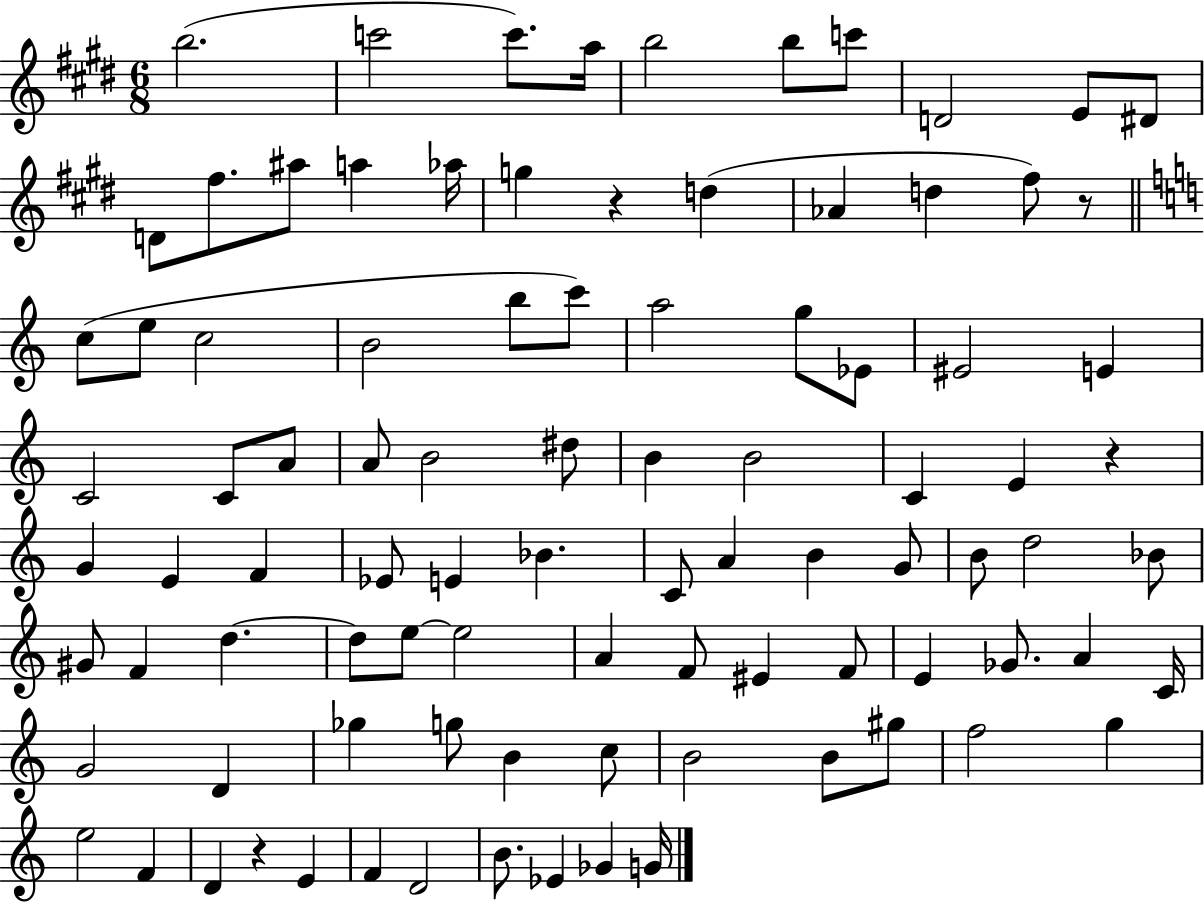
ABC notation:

X:1
T:
M:6/8
L:1/8
K:E
(b6 | =c'4 =c'3/2) a/2 | b4 b =c' | =D4 E ^D |
=D f3/2 ^a =a2 _a/2 | =g2 z2 (=d2 | _A2 =d2 f) z ||
K:C
(c e c4 | B4 b c') | a4 g _E | ^E4 =E2 |
C4 C A | A B4 ^d | B2 B4 | C2 E2 z2 |
G2 E2 F2 | _E =E2 _B3 | C A2 B2 G | B d4 _B |
^G F2 d3- | d e- e4 | A2 F ^E2 F | E2 _G3/2 A2 C/2 |
G4 D2 | _g2 =g B2 c | B4 B ^g | f4 g2 |
e4 F2 | D2 z2 E2 | F2 D4 | B3/2 _E2 _G2 =G/2 |]